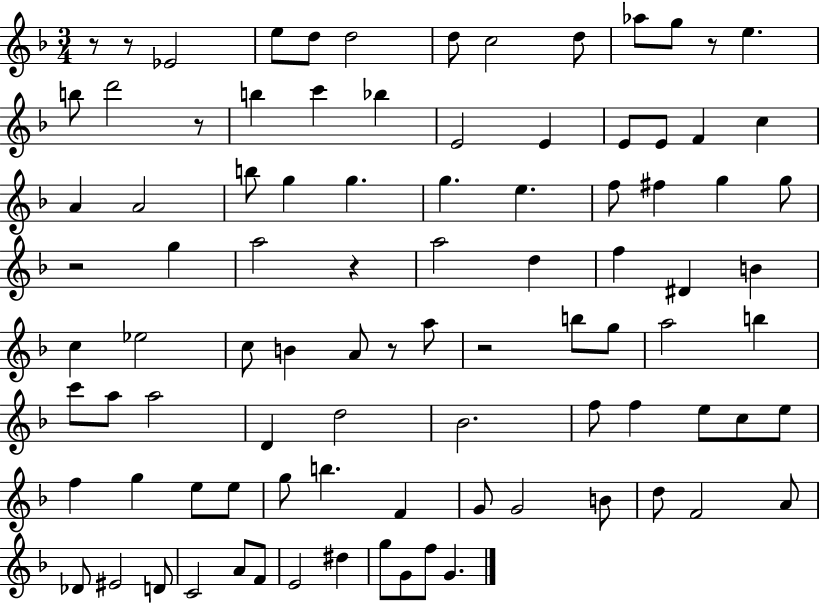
{
  \clef treble
  \numericTimeSignature
  \time 3/4
  \key f \major
  r8 r8 ees'2 | e''8 d''8 d''2 | d''8 c''2 d''8 | aes''8 g''8 r8 e''4. | \break b''8 d'''2 r8 | b''4 c'''4 bes''4 | e'2 e'4 | e'8 e'8 f'4 c''4 | \break a'4 a'2 | b''8 g''4 g''4. | g''4. e''4. | f''8 fis''4 g''4 g''8 | \break r2 g''4 | a''2 r4 | a''2 d''4 | f''4 dis'4 b'4 | \break c''4 ees''2 | c''8 b'4 a'8 r8 a''8 | r2 b''8 g''8 | a''2 b''4 | \break c'''8 a''8 a''2 | d'4 d''2 | bes'2. | f''8 f''4 e''8 c''8 e''8 | \break f''4 g''4 e''8 e''8 | g''8 b''4. f'4 | g'8 g'2 b'8 | d''8 f'2 a'8 | \break des'8 eis'2 d'8 | c'2 a'8 f'8 | e'2 dis''4 | g''8 g'8 f''8 g'4. | \break \bar "|."
}